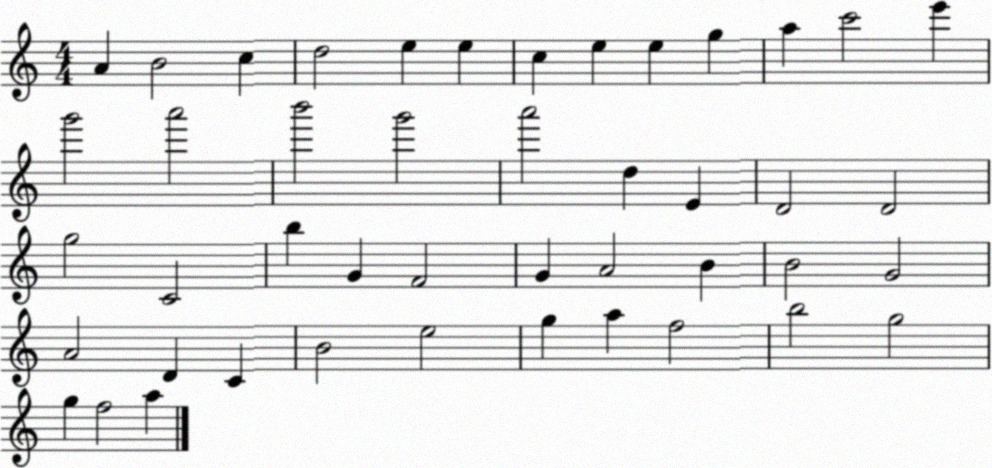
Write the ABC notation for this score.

X:1
T:
M:4/4
L:1/8
K:C
A2 B4 c2 | d4 e2 e2 | c2 e2 e2 g2 | a2 c'4 e'2 |
g'4 a'4 | b'4 g'4 | a'4 d2 E2 | D4 D4 |
g4 C4 | b2 G2 F4 | G2 A4 B2 | B4 G4 |
A4 D2 C2 | B4 e4 | g2 a2 f4 | b4 g4 |
g2 f4 a2 |]